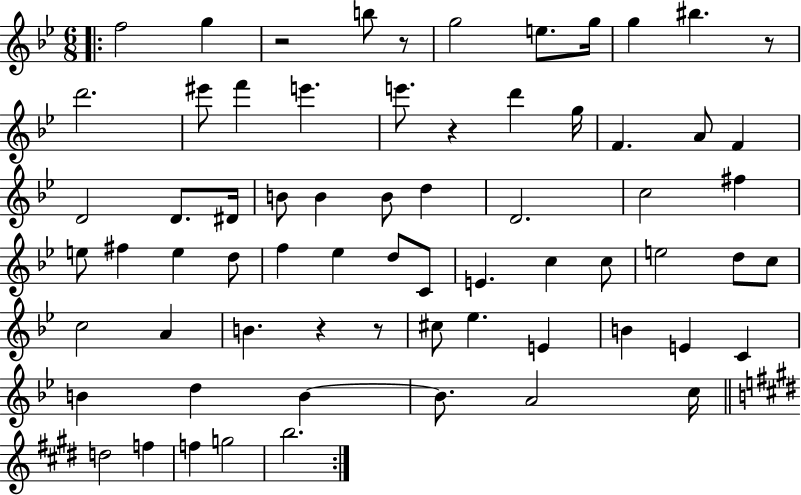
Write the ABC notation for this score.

X:1
T:
M:6/8
L:1/8
K:Bb
|: f4 g2 | z4 =b z | g4 =e3/2 g/2 | g2 ^b3 z |
d'6 | ^e' f'2 =e'3 | =e'3/2 z2 d'2 g/2 | F3 A F2 |
D4 D3/2 ^D/2 | =B =B2 =B d2 | D6 | c4 ^f2 |
=e ^f2 =e2 d | f2 e2 d C | =E3 c2 c | =e4 d c |
c4 A2 | =B3 z2 z | ^c e3 =E2 | =B2 =E2 C2 |
=B2 d2 =B2- | =B3/2 A4 c/2 ||
K:E
=d4 =f2 | =f2 =g4 | b6 :|